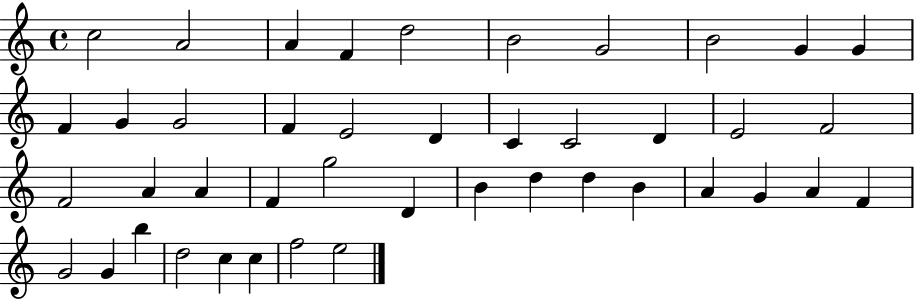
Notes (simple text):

C5/h A4/h A4/q F4/q D5/h B4/h G4/h B4/h G4/q G4/q F4/q G4/q G4/h F4/q E4/h D4/q C4/q C4/h D4/q E4/h F4/h F4/h A4/q A4/q F4/q G5/h D4/q B4/q D5/q D5/q B4/q A4/q G4/q A4/q F4/q G4/h G4/q B5/q D5/h C5/q C5/q F5/h E5/h